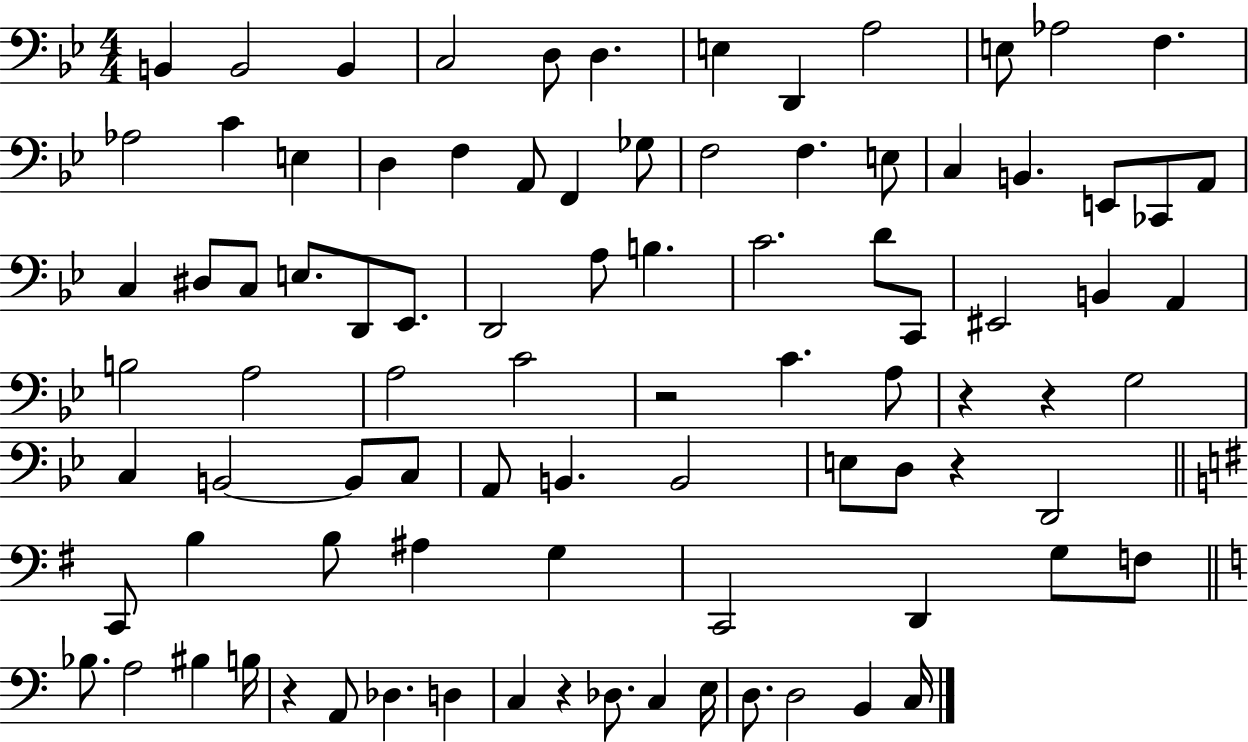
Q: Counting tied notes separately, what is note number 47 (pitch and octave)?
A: C4